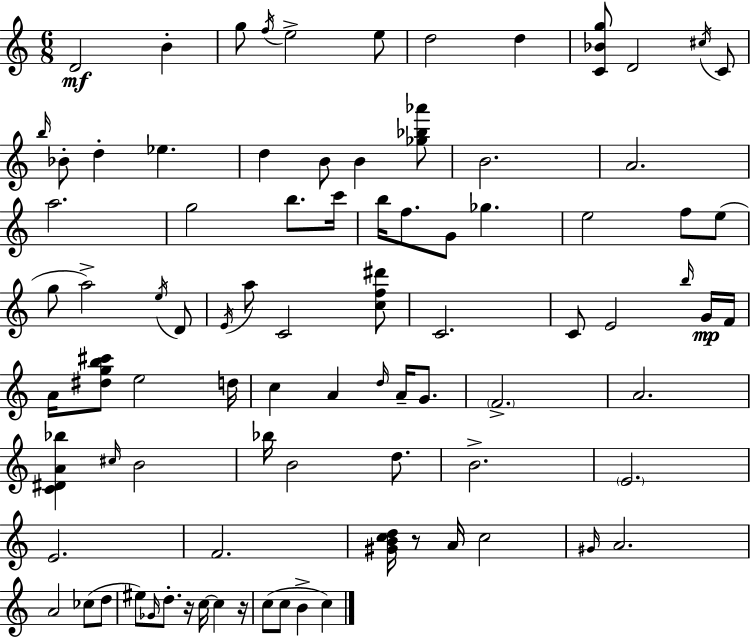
{
  \clef treble
  \numericTimeSignature
  \time 6/8
  \key c \major
  d'2\mf b'4-. | g''8 \acciaccatura { f''16 } e''2-> e''8 | d''2 d''4 | <c' bes' g''>8 d'2 \acciaccatura { cis''16 } c'8 | \break \grace { b''16 } bes'8-. d''4-. ees''4. | d''4 b'8 b'4 <ges'' bes'' aes'''>8 | b'2. | a'2. | \break a''2. | g''2 b''8. c'''16 | b''16 f''8. g'8 ges''4. | e''2 f''8 e''8( | \break g''8 a''2->) \acciaccatura { e''16 } d'8 | \acciaccatura { e'16 } a''8 c'2 <c'' f'' dis'''>8 | c'2. | c'8 e'2 \grace { b''16 }\mp g'16 f'16 | \break a'16 <dis'' g'' b'' cis'''>8 e''2 d''16 | c''4 a'4 \grace { d''16 } a'16-- g'8. | \parenthesize f'2.-> | a'2. | \break <c' dis' a' bes''>4 \grace { cis''16 } b'2 | bes''16 b'2 d''8. | b'2.-> | \parenthesize e'2. | \break e'2. | f'2. | <gis' b' c'' d''>16 r8 a'16 c''2 | \grace { gis'16 } a'2. | \break a'2 ces''8( d''8 | eis''8) \grace { ges'16 } d''8.-. r16 c''16~ c''4 r16 | c''8( c''8 b'4-> c''4) | \bar "|."
}